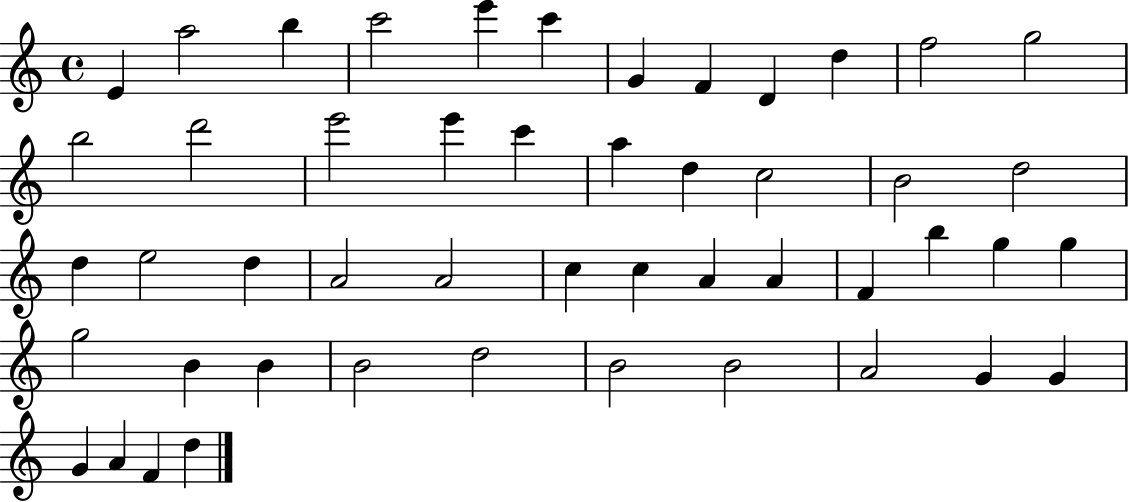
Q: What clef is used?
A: treble